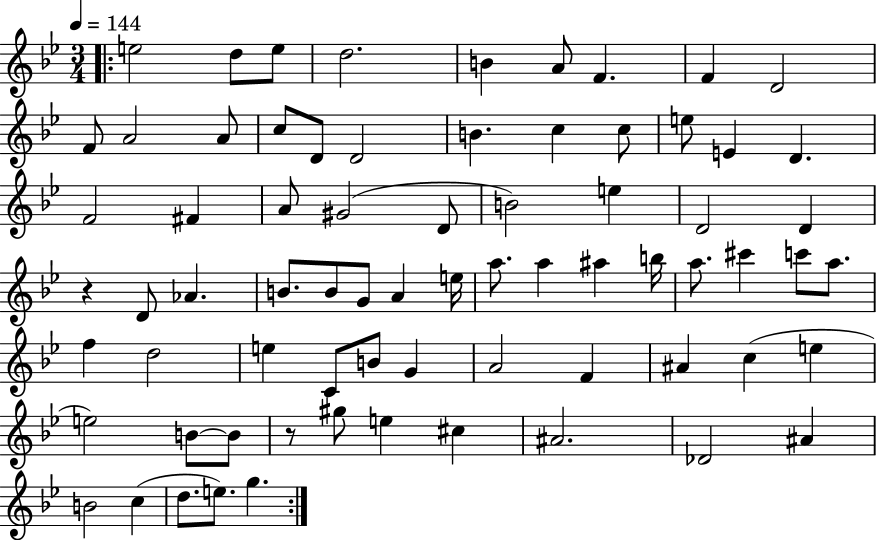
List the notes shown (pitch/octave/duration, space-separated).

E5/h D5/e E5/e D5/h. B4/q A4/e F4/q. F4/q D4/h F4/e A4/h A4/e C5/e D4/e D4/h B4/q. C5/q C5/e E5/e E4/q D4/q. F4/h F#4/q A4/e G#4/h D4/e B4/h E5/q D4/h D4/q R/q D4/e Ab4/q. B4/e. B4/e G4/e A4/q E5/s A5/e. A5/q A#5/q B5/s A5/e. C#6/q C6/e A5/e. F5/q D5/h E5/q C4/e B4/e G4/q A4/h F4/q A#4/q C5/q E5/q E5/h B4/e B4/e R/e G#5/e E5/q C#5/q A#4/h. Db4/h A#4/q B4/h C5/q D5/e. E5/e. G5/q.